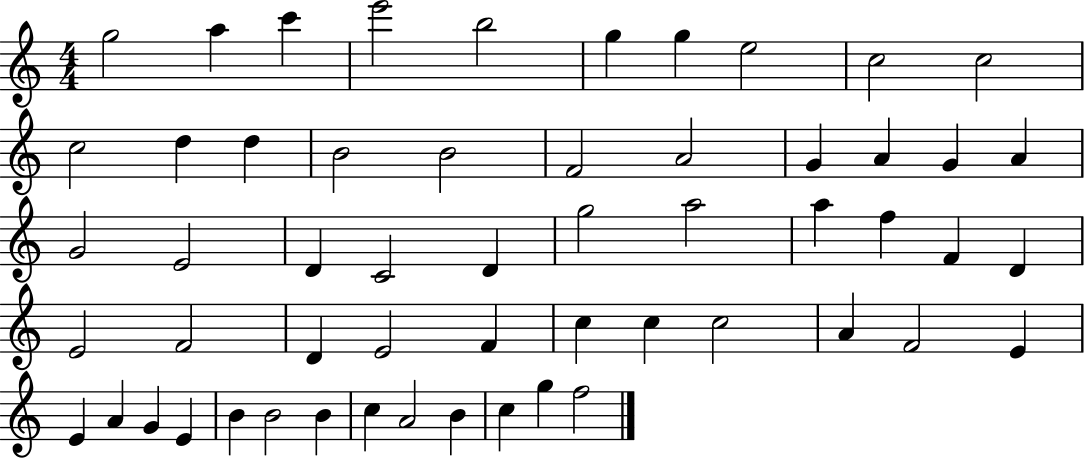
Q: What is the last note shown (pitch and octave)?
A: F5